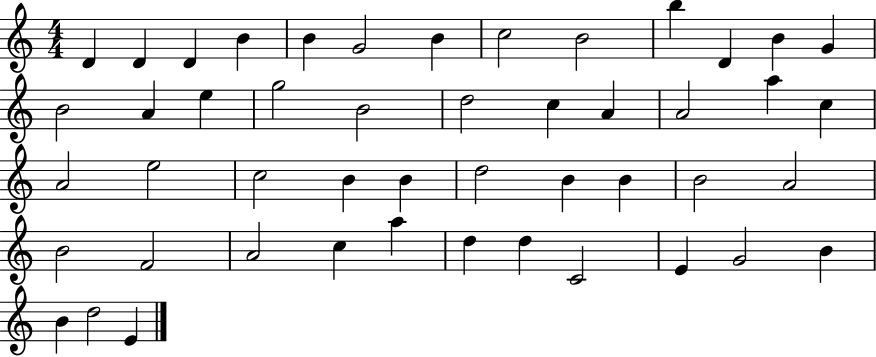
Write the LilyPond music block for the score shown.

{
  \clef treble
  \numericTimeSignature
  \time 4/4
  \key c \major
  d'4 d'4 d'4 b'4 | b'4 g'2 b'4 | c''2 b'2 | b''4 d'4 b'4 g'4 | \break b'2 a'4 e''4 | g''2 b'2 | d''2 c''4 a'4 | a'2 a''4 c''4 | \break a'2 e''2 | c''2 b'4 b'4 | d''2 b'4 b'4 | b'2 a'2 | \break b'2 f'2 | a'2 c''4 a''4 | d''4 d''4 c'2 | e'4 g'2 b'4 | \break b'4 d''2 e'4 | \bar "|."
}